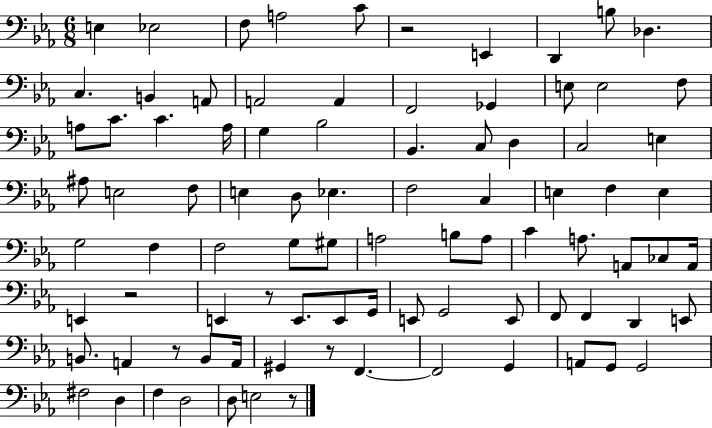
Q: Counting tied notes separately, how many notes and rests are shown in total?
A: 89